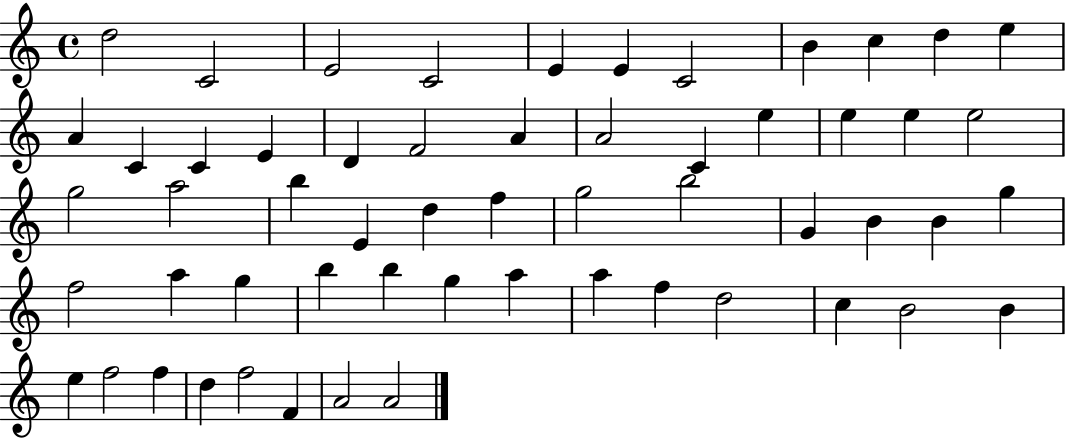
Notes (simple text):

D5/h C4/h E4/h C4/h E4/q E4/q C4/h B4/q C5/q D5/q E5/q A4/q C4/q C4/q E4/q D4/q F4/h A4/q A4/h C4/q E5/q E5/q E5/q E5/h G5/h A5/h B5/q E4/q D5/q F5/q G5/h B5/h G4/q B4/q B4/q G5/q F5/h A5/q G5/q B5/q B5/q G5/q A5/q A5/q F5/q D5/h C5/q B4/h B4/q E5/q F5/h F5/q D5/q F5/h F4/q A4/h A4/h